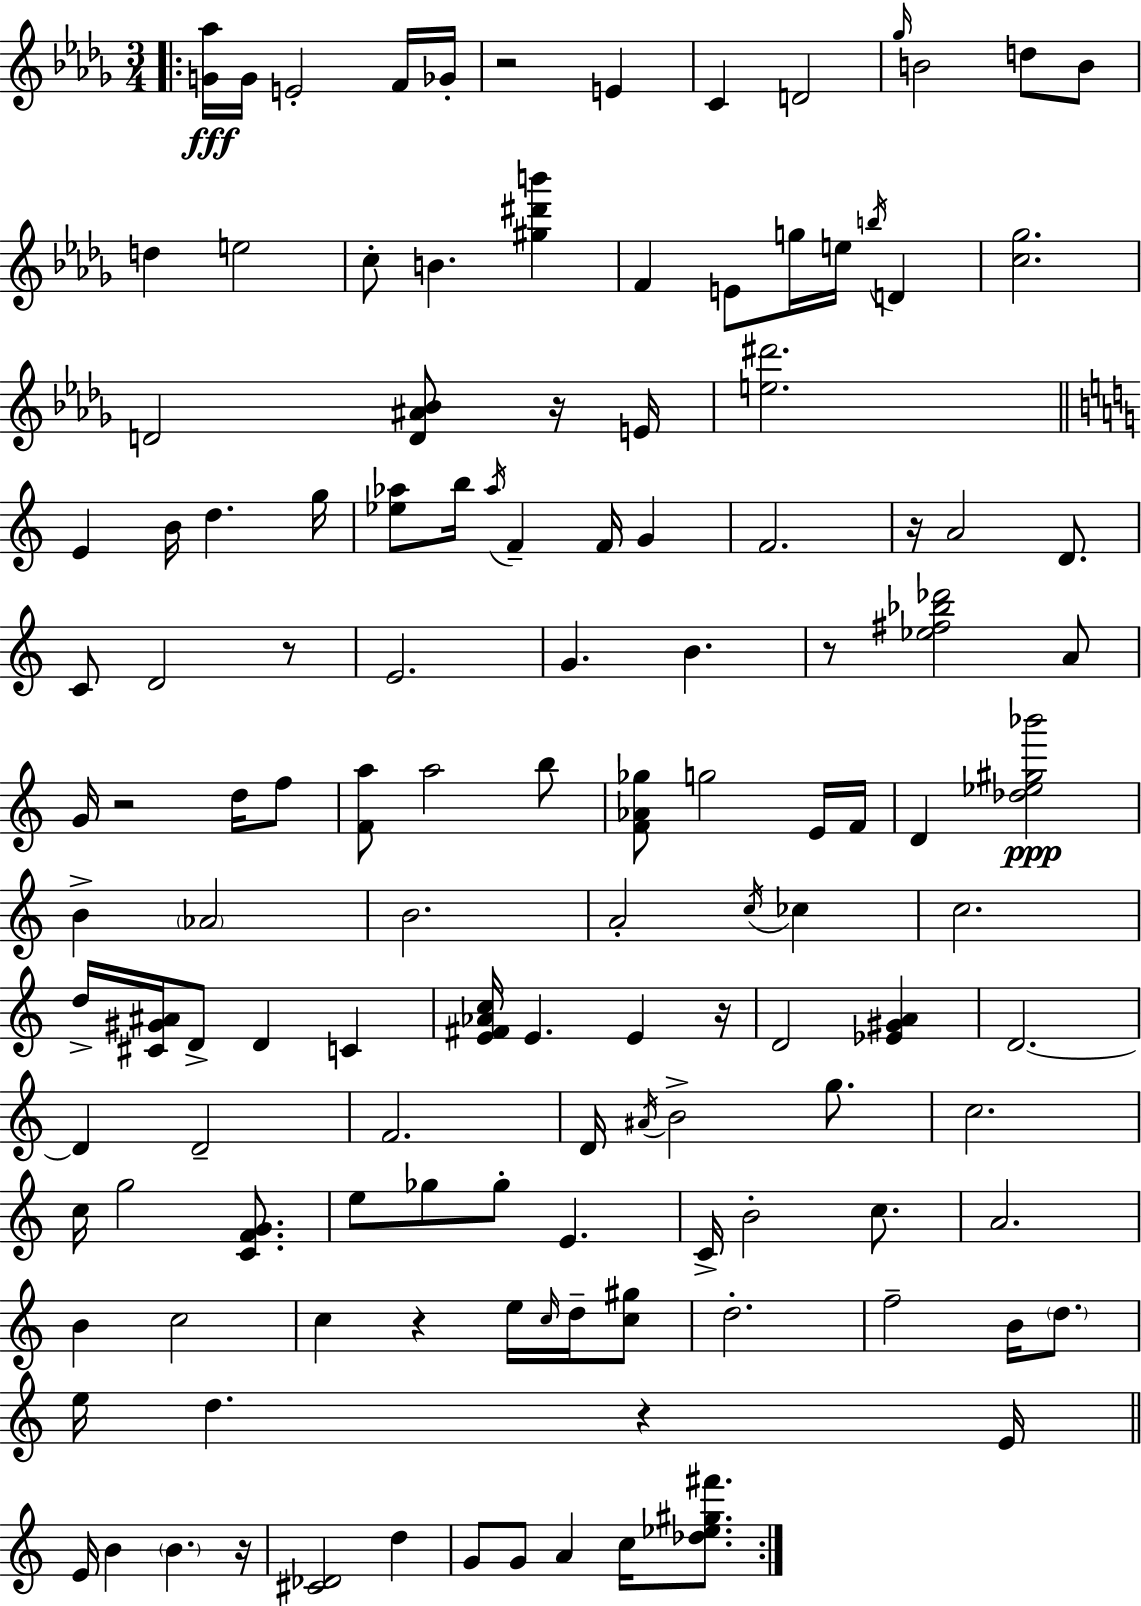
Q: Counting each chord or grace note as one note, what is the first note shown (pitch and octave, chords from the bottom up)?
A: [G4,Ab5]